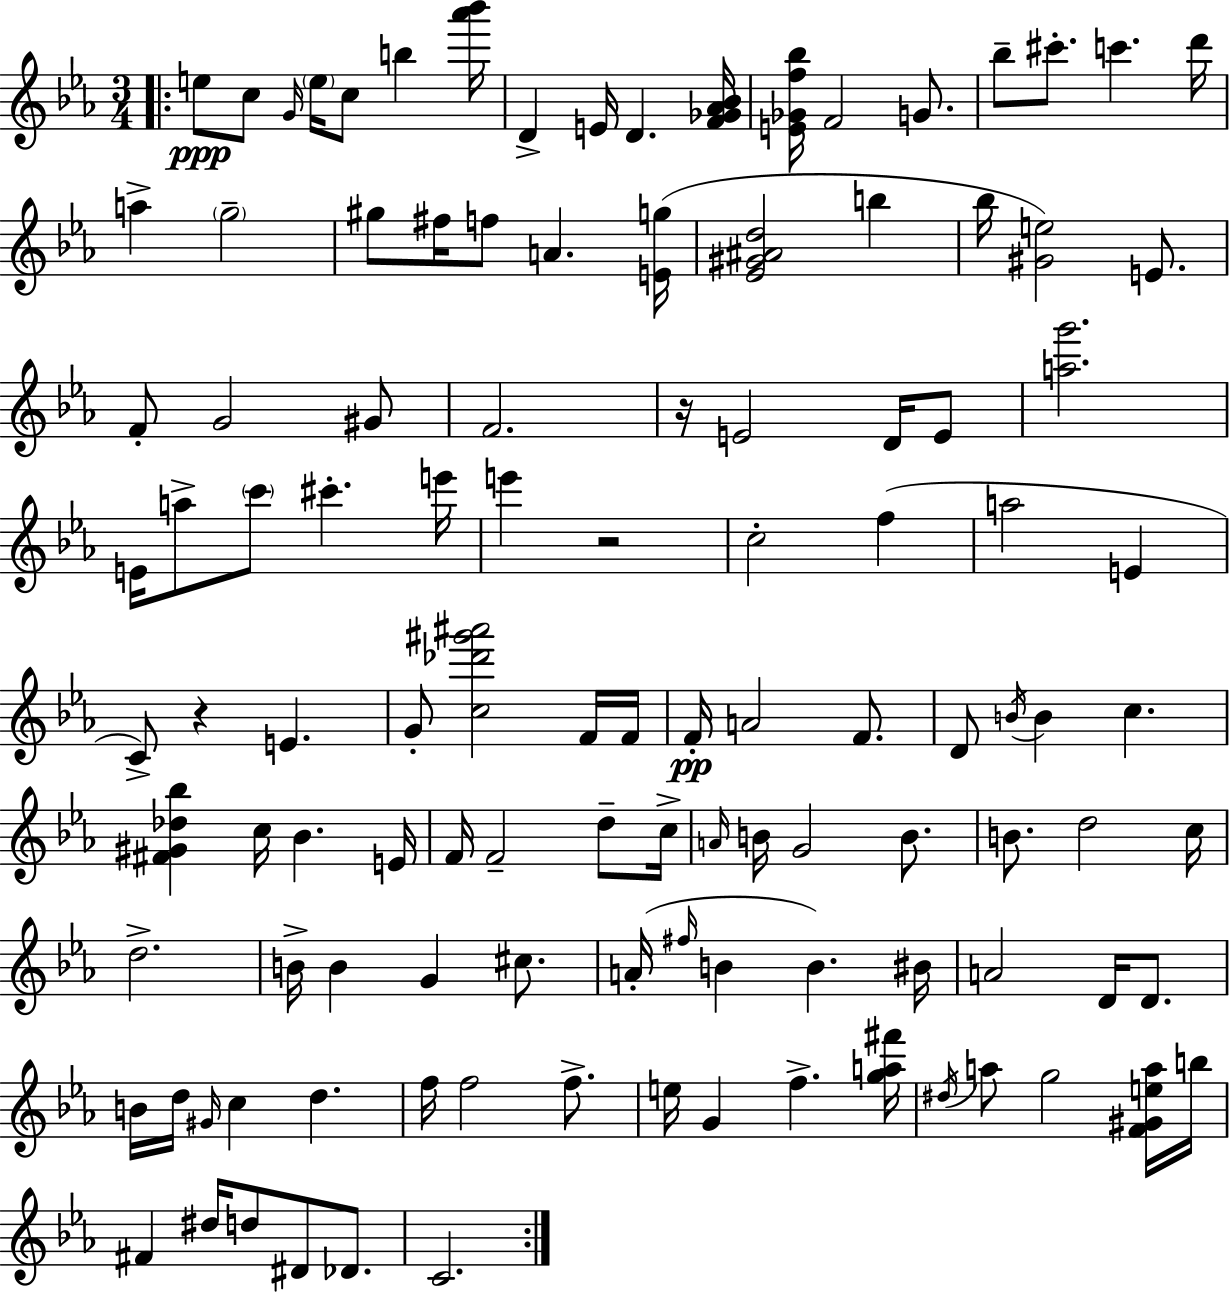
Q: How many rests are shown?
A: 3